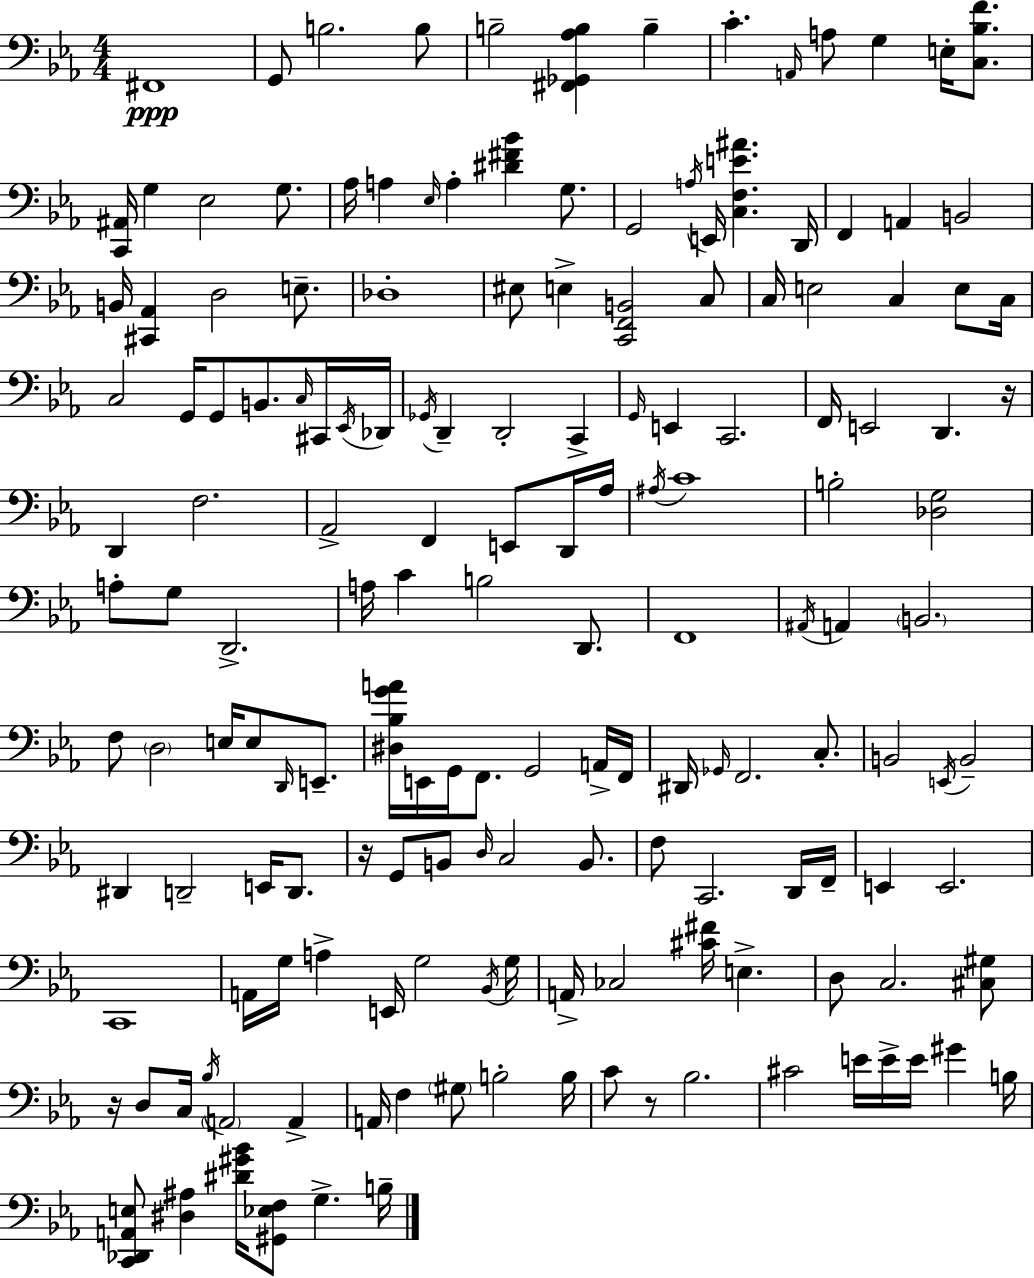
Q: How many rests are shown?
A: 4